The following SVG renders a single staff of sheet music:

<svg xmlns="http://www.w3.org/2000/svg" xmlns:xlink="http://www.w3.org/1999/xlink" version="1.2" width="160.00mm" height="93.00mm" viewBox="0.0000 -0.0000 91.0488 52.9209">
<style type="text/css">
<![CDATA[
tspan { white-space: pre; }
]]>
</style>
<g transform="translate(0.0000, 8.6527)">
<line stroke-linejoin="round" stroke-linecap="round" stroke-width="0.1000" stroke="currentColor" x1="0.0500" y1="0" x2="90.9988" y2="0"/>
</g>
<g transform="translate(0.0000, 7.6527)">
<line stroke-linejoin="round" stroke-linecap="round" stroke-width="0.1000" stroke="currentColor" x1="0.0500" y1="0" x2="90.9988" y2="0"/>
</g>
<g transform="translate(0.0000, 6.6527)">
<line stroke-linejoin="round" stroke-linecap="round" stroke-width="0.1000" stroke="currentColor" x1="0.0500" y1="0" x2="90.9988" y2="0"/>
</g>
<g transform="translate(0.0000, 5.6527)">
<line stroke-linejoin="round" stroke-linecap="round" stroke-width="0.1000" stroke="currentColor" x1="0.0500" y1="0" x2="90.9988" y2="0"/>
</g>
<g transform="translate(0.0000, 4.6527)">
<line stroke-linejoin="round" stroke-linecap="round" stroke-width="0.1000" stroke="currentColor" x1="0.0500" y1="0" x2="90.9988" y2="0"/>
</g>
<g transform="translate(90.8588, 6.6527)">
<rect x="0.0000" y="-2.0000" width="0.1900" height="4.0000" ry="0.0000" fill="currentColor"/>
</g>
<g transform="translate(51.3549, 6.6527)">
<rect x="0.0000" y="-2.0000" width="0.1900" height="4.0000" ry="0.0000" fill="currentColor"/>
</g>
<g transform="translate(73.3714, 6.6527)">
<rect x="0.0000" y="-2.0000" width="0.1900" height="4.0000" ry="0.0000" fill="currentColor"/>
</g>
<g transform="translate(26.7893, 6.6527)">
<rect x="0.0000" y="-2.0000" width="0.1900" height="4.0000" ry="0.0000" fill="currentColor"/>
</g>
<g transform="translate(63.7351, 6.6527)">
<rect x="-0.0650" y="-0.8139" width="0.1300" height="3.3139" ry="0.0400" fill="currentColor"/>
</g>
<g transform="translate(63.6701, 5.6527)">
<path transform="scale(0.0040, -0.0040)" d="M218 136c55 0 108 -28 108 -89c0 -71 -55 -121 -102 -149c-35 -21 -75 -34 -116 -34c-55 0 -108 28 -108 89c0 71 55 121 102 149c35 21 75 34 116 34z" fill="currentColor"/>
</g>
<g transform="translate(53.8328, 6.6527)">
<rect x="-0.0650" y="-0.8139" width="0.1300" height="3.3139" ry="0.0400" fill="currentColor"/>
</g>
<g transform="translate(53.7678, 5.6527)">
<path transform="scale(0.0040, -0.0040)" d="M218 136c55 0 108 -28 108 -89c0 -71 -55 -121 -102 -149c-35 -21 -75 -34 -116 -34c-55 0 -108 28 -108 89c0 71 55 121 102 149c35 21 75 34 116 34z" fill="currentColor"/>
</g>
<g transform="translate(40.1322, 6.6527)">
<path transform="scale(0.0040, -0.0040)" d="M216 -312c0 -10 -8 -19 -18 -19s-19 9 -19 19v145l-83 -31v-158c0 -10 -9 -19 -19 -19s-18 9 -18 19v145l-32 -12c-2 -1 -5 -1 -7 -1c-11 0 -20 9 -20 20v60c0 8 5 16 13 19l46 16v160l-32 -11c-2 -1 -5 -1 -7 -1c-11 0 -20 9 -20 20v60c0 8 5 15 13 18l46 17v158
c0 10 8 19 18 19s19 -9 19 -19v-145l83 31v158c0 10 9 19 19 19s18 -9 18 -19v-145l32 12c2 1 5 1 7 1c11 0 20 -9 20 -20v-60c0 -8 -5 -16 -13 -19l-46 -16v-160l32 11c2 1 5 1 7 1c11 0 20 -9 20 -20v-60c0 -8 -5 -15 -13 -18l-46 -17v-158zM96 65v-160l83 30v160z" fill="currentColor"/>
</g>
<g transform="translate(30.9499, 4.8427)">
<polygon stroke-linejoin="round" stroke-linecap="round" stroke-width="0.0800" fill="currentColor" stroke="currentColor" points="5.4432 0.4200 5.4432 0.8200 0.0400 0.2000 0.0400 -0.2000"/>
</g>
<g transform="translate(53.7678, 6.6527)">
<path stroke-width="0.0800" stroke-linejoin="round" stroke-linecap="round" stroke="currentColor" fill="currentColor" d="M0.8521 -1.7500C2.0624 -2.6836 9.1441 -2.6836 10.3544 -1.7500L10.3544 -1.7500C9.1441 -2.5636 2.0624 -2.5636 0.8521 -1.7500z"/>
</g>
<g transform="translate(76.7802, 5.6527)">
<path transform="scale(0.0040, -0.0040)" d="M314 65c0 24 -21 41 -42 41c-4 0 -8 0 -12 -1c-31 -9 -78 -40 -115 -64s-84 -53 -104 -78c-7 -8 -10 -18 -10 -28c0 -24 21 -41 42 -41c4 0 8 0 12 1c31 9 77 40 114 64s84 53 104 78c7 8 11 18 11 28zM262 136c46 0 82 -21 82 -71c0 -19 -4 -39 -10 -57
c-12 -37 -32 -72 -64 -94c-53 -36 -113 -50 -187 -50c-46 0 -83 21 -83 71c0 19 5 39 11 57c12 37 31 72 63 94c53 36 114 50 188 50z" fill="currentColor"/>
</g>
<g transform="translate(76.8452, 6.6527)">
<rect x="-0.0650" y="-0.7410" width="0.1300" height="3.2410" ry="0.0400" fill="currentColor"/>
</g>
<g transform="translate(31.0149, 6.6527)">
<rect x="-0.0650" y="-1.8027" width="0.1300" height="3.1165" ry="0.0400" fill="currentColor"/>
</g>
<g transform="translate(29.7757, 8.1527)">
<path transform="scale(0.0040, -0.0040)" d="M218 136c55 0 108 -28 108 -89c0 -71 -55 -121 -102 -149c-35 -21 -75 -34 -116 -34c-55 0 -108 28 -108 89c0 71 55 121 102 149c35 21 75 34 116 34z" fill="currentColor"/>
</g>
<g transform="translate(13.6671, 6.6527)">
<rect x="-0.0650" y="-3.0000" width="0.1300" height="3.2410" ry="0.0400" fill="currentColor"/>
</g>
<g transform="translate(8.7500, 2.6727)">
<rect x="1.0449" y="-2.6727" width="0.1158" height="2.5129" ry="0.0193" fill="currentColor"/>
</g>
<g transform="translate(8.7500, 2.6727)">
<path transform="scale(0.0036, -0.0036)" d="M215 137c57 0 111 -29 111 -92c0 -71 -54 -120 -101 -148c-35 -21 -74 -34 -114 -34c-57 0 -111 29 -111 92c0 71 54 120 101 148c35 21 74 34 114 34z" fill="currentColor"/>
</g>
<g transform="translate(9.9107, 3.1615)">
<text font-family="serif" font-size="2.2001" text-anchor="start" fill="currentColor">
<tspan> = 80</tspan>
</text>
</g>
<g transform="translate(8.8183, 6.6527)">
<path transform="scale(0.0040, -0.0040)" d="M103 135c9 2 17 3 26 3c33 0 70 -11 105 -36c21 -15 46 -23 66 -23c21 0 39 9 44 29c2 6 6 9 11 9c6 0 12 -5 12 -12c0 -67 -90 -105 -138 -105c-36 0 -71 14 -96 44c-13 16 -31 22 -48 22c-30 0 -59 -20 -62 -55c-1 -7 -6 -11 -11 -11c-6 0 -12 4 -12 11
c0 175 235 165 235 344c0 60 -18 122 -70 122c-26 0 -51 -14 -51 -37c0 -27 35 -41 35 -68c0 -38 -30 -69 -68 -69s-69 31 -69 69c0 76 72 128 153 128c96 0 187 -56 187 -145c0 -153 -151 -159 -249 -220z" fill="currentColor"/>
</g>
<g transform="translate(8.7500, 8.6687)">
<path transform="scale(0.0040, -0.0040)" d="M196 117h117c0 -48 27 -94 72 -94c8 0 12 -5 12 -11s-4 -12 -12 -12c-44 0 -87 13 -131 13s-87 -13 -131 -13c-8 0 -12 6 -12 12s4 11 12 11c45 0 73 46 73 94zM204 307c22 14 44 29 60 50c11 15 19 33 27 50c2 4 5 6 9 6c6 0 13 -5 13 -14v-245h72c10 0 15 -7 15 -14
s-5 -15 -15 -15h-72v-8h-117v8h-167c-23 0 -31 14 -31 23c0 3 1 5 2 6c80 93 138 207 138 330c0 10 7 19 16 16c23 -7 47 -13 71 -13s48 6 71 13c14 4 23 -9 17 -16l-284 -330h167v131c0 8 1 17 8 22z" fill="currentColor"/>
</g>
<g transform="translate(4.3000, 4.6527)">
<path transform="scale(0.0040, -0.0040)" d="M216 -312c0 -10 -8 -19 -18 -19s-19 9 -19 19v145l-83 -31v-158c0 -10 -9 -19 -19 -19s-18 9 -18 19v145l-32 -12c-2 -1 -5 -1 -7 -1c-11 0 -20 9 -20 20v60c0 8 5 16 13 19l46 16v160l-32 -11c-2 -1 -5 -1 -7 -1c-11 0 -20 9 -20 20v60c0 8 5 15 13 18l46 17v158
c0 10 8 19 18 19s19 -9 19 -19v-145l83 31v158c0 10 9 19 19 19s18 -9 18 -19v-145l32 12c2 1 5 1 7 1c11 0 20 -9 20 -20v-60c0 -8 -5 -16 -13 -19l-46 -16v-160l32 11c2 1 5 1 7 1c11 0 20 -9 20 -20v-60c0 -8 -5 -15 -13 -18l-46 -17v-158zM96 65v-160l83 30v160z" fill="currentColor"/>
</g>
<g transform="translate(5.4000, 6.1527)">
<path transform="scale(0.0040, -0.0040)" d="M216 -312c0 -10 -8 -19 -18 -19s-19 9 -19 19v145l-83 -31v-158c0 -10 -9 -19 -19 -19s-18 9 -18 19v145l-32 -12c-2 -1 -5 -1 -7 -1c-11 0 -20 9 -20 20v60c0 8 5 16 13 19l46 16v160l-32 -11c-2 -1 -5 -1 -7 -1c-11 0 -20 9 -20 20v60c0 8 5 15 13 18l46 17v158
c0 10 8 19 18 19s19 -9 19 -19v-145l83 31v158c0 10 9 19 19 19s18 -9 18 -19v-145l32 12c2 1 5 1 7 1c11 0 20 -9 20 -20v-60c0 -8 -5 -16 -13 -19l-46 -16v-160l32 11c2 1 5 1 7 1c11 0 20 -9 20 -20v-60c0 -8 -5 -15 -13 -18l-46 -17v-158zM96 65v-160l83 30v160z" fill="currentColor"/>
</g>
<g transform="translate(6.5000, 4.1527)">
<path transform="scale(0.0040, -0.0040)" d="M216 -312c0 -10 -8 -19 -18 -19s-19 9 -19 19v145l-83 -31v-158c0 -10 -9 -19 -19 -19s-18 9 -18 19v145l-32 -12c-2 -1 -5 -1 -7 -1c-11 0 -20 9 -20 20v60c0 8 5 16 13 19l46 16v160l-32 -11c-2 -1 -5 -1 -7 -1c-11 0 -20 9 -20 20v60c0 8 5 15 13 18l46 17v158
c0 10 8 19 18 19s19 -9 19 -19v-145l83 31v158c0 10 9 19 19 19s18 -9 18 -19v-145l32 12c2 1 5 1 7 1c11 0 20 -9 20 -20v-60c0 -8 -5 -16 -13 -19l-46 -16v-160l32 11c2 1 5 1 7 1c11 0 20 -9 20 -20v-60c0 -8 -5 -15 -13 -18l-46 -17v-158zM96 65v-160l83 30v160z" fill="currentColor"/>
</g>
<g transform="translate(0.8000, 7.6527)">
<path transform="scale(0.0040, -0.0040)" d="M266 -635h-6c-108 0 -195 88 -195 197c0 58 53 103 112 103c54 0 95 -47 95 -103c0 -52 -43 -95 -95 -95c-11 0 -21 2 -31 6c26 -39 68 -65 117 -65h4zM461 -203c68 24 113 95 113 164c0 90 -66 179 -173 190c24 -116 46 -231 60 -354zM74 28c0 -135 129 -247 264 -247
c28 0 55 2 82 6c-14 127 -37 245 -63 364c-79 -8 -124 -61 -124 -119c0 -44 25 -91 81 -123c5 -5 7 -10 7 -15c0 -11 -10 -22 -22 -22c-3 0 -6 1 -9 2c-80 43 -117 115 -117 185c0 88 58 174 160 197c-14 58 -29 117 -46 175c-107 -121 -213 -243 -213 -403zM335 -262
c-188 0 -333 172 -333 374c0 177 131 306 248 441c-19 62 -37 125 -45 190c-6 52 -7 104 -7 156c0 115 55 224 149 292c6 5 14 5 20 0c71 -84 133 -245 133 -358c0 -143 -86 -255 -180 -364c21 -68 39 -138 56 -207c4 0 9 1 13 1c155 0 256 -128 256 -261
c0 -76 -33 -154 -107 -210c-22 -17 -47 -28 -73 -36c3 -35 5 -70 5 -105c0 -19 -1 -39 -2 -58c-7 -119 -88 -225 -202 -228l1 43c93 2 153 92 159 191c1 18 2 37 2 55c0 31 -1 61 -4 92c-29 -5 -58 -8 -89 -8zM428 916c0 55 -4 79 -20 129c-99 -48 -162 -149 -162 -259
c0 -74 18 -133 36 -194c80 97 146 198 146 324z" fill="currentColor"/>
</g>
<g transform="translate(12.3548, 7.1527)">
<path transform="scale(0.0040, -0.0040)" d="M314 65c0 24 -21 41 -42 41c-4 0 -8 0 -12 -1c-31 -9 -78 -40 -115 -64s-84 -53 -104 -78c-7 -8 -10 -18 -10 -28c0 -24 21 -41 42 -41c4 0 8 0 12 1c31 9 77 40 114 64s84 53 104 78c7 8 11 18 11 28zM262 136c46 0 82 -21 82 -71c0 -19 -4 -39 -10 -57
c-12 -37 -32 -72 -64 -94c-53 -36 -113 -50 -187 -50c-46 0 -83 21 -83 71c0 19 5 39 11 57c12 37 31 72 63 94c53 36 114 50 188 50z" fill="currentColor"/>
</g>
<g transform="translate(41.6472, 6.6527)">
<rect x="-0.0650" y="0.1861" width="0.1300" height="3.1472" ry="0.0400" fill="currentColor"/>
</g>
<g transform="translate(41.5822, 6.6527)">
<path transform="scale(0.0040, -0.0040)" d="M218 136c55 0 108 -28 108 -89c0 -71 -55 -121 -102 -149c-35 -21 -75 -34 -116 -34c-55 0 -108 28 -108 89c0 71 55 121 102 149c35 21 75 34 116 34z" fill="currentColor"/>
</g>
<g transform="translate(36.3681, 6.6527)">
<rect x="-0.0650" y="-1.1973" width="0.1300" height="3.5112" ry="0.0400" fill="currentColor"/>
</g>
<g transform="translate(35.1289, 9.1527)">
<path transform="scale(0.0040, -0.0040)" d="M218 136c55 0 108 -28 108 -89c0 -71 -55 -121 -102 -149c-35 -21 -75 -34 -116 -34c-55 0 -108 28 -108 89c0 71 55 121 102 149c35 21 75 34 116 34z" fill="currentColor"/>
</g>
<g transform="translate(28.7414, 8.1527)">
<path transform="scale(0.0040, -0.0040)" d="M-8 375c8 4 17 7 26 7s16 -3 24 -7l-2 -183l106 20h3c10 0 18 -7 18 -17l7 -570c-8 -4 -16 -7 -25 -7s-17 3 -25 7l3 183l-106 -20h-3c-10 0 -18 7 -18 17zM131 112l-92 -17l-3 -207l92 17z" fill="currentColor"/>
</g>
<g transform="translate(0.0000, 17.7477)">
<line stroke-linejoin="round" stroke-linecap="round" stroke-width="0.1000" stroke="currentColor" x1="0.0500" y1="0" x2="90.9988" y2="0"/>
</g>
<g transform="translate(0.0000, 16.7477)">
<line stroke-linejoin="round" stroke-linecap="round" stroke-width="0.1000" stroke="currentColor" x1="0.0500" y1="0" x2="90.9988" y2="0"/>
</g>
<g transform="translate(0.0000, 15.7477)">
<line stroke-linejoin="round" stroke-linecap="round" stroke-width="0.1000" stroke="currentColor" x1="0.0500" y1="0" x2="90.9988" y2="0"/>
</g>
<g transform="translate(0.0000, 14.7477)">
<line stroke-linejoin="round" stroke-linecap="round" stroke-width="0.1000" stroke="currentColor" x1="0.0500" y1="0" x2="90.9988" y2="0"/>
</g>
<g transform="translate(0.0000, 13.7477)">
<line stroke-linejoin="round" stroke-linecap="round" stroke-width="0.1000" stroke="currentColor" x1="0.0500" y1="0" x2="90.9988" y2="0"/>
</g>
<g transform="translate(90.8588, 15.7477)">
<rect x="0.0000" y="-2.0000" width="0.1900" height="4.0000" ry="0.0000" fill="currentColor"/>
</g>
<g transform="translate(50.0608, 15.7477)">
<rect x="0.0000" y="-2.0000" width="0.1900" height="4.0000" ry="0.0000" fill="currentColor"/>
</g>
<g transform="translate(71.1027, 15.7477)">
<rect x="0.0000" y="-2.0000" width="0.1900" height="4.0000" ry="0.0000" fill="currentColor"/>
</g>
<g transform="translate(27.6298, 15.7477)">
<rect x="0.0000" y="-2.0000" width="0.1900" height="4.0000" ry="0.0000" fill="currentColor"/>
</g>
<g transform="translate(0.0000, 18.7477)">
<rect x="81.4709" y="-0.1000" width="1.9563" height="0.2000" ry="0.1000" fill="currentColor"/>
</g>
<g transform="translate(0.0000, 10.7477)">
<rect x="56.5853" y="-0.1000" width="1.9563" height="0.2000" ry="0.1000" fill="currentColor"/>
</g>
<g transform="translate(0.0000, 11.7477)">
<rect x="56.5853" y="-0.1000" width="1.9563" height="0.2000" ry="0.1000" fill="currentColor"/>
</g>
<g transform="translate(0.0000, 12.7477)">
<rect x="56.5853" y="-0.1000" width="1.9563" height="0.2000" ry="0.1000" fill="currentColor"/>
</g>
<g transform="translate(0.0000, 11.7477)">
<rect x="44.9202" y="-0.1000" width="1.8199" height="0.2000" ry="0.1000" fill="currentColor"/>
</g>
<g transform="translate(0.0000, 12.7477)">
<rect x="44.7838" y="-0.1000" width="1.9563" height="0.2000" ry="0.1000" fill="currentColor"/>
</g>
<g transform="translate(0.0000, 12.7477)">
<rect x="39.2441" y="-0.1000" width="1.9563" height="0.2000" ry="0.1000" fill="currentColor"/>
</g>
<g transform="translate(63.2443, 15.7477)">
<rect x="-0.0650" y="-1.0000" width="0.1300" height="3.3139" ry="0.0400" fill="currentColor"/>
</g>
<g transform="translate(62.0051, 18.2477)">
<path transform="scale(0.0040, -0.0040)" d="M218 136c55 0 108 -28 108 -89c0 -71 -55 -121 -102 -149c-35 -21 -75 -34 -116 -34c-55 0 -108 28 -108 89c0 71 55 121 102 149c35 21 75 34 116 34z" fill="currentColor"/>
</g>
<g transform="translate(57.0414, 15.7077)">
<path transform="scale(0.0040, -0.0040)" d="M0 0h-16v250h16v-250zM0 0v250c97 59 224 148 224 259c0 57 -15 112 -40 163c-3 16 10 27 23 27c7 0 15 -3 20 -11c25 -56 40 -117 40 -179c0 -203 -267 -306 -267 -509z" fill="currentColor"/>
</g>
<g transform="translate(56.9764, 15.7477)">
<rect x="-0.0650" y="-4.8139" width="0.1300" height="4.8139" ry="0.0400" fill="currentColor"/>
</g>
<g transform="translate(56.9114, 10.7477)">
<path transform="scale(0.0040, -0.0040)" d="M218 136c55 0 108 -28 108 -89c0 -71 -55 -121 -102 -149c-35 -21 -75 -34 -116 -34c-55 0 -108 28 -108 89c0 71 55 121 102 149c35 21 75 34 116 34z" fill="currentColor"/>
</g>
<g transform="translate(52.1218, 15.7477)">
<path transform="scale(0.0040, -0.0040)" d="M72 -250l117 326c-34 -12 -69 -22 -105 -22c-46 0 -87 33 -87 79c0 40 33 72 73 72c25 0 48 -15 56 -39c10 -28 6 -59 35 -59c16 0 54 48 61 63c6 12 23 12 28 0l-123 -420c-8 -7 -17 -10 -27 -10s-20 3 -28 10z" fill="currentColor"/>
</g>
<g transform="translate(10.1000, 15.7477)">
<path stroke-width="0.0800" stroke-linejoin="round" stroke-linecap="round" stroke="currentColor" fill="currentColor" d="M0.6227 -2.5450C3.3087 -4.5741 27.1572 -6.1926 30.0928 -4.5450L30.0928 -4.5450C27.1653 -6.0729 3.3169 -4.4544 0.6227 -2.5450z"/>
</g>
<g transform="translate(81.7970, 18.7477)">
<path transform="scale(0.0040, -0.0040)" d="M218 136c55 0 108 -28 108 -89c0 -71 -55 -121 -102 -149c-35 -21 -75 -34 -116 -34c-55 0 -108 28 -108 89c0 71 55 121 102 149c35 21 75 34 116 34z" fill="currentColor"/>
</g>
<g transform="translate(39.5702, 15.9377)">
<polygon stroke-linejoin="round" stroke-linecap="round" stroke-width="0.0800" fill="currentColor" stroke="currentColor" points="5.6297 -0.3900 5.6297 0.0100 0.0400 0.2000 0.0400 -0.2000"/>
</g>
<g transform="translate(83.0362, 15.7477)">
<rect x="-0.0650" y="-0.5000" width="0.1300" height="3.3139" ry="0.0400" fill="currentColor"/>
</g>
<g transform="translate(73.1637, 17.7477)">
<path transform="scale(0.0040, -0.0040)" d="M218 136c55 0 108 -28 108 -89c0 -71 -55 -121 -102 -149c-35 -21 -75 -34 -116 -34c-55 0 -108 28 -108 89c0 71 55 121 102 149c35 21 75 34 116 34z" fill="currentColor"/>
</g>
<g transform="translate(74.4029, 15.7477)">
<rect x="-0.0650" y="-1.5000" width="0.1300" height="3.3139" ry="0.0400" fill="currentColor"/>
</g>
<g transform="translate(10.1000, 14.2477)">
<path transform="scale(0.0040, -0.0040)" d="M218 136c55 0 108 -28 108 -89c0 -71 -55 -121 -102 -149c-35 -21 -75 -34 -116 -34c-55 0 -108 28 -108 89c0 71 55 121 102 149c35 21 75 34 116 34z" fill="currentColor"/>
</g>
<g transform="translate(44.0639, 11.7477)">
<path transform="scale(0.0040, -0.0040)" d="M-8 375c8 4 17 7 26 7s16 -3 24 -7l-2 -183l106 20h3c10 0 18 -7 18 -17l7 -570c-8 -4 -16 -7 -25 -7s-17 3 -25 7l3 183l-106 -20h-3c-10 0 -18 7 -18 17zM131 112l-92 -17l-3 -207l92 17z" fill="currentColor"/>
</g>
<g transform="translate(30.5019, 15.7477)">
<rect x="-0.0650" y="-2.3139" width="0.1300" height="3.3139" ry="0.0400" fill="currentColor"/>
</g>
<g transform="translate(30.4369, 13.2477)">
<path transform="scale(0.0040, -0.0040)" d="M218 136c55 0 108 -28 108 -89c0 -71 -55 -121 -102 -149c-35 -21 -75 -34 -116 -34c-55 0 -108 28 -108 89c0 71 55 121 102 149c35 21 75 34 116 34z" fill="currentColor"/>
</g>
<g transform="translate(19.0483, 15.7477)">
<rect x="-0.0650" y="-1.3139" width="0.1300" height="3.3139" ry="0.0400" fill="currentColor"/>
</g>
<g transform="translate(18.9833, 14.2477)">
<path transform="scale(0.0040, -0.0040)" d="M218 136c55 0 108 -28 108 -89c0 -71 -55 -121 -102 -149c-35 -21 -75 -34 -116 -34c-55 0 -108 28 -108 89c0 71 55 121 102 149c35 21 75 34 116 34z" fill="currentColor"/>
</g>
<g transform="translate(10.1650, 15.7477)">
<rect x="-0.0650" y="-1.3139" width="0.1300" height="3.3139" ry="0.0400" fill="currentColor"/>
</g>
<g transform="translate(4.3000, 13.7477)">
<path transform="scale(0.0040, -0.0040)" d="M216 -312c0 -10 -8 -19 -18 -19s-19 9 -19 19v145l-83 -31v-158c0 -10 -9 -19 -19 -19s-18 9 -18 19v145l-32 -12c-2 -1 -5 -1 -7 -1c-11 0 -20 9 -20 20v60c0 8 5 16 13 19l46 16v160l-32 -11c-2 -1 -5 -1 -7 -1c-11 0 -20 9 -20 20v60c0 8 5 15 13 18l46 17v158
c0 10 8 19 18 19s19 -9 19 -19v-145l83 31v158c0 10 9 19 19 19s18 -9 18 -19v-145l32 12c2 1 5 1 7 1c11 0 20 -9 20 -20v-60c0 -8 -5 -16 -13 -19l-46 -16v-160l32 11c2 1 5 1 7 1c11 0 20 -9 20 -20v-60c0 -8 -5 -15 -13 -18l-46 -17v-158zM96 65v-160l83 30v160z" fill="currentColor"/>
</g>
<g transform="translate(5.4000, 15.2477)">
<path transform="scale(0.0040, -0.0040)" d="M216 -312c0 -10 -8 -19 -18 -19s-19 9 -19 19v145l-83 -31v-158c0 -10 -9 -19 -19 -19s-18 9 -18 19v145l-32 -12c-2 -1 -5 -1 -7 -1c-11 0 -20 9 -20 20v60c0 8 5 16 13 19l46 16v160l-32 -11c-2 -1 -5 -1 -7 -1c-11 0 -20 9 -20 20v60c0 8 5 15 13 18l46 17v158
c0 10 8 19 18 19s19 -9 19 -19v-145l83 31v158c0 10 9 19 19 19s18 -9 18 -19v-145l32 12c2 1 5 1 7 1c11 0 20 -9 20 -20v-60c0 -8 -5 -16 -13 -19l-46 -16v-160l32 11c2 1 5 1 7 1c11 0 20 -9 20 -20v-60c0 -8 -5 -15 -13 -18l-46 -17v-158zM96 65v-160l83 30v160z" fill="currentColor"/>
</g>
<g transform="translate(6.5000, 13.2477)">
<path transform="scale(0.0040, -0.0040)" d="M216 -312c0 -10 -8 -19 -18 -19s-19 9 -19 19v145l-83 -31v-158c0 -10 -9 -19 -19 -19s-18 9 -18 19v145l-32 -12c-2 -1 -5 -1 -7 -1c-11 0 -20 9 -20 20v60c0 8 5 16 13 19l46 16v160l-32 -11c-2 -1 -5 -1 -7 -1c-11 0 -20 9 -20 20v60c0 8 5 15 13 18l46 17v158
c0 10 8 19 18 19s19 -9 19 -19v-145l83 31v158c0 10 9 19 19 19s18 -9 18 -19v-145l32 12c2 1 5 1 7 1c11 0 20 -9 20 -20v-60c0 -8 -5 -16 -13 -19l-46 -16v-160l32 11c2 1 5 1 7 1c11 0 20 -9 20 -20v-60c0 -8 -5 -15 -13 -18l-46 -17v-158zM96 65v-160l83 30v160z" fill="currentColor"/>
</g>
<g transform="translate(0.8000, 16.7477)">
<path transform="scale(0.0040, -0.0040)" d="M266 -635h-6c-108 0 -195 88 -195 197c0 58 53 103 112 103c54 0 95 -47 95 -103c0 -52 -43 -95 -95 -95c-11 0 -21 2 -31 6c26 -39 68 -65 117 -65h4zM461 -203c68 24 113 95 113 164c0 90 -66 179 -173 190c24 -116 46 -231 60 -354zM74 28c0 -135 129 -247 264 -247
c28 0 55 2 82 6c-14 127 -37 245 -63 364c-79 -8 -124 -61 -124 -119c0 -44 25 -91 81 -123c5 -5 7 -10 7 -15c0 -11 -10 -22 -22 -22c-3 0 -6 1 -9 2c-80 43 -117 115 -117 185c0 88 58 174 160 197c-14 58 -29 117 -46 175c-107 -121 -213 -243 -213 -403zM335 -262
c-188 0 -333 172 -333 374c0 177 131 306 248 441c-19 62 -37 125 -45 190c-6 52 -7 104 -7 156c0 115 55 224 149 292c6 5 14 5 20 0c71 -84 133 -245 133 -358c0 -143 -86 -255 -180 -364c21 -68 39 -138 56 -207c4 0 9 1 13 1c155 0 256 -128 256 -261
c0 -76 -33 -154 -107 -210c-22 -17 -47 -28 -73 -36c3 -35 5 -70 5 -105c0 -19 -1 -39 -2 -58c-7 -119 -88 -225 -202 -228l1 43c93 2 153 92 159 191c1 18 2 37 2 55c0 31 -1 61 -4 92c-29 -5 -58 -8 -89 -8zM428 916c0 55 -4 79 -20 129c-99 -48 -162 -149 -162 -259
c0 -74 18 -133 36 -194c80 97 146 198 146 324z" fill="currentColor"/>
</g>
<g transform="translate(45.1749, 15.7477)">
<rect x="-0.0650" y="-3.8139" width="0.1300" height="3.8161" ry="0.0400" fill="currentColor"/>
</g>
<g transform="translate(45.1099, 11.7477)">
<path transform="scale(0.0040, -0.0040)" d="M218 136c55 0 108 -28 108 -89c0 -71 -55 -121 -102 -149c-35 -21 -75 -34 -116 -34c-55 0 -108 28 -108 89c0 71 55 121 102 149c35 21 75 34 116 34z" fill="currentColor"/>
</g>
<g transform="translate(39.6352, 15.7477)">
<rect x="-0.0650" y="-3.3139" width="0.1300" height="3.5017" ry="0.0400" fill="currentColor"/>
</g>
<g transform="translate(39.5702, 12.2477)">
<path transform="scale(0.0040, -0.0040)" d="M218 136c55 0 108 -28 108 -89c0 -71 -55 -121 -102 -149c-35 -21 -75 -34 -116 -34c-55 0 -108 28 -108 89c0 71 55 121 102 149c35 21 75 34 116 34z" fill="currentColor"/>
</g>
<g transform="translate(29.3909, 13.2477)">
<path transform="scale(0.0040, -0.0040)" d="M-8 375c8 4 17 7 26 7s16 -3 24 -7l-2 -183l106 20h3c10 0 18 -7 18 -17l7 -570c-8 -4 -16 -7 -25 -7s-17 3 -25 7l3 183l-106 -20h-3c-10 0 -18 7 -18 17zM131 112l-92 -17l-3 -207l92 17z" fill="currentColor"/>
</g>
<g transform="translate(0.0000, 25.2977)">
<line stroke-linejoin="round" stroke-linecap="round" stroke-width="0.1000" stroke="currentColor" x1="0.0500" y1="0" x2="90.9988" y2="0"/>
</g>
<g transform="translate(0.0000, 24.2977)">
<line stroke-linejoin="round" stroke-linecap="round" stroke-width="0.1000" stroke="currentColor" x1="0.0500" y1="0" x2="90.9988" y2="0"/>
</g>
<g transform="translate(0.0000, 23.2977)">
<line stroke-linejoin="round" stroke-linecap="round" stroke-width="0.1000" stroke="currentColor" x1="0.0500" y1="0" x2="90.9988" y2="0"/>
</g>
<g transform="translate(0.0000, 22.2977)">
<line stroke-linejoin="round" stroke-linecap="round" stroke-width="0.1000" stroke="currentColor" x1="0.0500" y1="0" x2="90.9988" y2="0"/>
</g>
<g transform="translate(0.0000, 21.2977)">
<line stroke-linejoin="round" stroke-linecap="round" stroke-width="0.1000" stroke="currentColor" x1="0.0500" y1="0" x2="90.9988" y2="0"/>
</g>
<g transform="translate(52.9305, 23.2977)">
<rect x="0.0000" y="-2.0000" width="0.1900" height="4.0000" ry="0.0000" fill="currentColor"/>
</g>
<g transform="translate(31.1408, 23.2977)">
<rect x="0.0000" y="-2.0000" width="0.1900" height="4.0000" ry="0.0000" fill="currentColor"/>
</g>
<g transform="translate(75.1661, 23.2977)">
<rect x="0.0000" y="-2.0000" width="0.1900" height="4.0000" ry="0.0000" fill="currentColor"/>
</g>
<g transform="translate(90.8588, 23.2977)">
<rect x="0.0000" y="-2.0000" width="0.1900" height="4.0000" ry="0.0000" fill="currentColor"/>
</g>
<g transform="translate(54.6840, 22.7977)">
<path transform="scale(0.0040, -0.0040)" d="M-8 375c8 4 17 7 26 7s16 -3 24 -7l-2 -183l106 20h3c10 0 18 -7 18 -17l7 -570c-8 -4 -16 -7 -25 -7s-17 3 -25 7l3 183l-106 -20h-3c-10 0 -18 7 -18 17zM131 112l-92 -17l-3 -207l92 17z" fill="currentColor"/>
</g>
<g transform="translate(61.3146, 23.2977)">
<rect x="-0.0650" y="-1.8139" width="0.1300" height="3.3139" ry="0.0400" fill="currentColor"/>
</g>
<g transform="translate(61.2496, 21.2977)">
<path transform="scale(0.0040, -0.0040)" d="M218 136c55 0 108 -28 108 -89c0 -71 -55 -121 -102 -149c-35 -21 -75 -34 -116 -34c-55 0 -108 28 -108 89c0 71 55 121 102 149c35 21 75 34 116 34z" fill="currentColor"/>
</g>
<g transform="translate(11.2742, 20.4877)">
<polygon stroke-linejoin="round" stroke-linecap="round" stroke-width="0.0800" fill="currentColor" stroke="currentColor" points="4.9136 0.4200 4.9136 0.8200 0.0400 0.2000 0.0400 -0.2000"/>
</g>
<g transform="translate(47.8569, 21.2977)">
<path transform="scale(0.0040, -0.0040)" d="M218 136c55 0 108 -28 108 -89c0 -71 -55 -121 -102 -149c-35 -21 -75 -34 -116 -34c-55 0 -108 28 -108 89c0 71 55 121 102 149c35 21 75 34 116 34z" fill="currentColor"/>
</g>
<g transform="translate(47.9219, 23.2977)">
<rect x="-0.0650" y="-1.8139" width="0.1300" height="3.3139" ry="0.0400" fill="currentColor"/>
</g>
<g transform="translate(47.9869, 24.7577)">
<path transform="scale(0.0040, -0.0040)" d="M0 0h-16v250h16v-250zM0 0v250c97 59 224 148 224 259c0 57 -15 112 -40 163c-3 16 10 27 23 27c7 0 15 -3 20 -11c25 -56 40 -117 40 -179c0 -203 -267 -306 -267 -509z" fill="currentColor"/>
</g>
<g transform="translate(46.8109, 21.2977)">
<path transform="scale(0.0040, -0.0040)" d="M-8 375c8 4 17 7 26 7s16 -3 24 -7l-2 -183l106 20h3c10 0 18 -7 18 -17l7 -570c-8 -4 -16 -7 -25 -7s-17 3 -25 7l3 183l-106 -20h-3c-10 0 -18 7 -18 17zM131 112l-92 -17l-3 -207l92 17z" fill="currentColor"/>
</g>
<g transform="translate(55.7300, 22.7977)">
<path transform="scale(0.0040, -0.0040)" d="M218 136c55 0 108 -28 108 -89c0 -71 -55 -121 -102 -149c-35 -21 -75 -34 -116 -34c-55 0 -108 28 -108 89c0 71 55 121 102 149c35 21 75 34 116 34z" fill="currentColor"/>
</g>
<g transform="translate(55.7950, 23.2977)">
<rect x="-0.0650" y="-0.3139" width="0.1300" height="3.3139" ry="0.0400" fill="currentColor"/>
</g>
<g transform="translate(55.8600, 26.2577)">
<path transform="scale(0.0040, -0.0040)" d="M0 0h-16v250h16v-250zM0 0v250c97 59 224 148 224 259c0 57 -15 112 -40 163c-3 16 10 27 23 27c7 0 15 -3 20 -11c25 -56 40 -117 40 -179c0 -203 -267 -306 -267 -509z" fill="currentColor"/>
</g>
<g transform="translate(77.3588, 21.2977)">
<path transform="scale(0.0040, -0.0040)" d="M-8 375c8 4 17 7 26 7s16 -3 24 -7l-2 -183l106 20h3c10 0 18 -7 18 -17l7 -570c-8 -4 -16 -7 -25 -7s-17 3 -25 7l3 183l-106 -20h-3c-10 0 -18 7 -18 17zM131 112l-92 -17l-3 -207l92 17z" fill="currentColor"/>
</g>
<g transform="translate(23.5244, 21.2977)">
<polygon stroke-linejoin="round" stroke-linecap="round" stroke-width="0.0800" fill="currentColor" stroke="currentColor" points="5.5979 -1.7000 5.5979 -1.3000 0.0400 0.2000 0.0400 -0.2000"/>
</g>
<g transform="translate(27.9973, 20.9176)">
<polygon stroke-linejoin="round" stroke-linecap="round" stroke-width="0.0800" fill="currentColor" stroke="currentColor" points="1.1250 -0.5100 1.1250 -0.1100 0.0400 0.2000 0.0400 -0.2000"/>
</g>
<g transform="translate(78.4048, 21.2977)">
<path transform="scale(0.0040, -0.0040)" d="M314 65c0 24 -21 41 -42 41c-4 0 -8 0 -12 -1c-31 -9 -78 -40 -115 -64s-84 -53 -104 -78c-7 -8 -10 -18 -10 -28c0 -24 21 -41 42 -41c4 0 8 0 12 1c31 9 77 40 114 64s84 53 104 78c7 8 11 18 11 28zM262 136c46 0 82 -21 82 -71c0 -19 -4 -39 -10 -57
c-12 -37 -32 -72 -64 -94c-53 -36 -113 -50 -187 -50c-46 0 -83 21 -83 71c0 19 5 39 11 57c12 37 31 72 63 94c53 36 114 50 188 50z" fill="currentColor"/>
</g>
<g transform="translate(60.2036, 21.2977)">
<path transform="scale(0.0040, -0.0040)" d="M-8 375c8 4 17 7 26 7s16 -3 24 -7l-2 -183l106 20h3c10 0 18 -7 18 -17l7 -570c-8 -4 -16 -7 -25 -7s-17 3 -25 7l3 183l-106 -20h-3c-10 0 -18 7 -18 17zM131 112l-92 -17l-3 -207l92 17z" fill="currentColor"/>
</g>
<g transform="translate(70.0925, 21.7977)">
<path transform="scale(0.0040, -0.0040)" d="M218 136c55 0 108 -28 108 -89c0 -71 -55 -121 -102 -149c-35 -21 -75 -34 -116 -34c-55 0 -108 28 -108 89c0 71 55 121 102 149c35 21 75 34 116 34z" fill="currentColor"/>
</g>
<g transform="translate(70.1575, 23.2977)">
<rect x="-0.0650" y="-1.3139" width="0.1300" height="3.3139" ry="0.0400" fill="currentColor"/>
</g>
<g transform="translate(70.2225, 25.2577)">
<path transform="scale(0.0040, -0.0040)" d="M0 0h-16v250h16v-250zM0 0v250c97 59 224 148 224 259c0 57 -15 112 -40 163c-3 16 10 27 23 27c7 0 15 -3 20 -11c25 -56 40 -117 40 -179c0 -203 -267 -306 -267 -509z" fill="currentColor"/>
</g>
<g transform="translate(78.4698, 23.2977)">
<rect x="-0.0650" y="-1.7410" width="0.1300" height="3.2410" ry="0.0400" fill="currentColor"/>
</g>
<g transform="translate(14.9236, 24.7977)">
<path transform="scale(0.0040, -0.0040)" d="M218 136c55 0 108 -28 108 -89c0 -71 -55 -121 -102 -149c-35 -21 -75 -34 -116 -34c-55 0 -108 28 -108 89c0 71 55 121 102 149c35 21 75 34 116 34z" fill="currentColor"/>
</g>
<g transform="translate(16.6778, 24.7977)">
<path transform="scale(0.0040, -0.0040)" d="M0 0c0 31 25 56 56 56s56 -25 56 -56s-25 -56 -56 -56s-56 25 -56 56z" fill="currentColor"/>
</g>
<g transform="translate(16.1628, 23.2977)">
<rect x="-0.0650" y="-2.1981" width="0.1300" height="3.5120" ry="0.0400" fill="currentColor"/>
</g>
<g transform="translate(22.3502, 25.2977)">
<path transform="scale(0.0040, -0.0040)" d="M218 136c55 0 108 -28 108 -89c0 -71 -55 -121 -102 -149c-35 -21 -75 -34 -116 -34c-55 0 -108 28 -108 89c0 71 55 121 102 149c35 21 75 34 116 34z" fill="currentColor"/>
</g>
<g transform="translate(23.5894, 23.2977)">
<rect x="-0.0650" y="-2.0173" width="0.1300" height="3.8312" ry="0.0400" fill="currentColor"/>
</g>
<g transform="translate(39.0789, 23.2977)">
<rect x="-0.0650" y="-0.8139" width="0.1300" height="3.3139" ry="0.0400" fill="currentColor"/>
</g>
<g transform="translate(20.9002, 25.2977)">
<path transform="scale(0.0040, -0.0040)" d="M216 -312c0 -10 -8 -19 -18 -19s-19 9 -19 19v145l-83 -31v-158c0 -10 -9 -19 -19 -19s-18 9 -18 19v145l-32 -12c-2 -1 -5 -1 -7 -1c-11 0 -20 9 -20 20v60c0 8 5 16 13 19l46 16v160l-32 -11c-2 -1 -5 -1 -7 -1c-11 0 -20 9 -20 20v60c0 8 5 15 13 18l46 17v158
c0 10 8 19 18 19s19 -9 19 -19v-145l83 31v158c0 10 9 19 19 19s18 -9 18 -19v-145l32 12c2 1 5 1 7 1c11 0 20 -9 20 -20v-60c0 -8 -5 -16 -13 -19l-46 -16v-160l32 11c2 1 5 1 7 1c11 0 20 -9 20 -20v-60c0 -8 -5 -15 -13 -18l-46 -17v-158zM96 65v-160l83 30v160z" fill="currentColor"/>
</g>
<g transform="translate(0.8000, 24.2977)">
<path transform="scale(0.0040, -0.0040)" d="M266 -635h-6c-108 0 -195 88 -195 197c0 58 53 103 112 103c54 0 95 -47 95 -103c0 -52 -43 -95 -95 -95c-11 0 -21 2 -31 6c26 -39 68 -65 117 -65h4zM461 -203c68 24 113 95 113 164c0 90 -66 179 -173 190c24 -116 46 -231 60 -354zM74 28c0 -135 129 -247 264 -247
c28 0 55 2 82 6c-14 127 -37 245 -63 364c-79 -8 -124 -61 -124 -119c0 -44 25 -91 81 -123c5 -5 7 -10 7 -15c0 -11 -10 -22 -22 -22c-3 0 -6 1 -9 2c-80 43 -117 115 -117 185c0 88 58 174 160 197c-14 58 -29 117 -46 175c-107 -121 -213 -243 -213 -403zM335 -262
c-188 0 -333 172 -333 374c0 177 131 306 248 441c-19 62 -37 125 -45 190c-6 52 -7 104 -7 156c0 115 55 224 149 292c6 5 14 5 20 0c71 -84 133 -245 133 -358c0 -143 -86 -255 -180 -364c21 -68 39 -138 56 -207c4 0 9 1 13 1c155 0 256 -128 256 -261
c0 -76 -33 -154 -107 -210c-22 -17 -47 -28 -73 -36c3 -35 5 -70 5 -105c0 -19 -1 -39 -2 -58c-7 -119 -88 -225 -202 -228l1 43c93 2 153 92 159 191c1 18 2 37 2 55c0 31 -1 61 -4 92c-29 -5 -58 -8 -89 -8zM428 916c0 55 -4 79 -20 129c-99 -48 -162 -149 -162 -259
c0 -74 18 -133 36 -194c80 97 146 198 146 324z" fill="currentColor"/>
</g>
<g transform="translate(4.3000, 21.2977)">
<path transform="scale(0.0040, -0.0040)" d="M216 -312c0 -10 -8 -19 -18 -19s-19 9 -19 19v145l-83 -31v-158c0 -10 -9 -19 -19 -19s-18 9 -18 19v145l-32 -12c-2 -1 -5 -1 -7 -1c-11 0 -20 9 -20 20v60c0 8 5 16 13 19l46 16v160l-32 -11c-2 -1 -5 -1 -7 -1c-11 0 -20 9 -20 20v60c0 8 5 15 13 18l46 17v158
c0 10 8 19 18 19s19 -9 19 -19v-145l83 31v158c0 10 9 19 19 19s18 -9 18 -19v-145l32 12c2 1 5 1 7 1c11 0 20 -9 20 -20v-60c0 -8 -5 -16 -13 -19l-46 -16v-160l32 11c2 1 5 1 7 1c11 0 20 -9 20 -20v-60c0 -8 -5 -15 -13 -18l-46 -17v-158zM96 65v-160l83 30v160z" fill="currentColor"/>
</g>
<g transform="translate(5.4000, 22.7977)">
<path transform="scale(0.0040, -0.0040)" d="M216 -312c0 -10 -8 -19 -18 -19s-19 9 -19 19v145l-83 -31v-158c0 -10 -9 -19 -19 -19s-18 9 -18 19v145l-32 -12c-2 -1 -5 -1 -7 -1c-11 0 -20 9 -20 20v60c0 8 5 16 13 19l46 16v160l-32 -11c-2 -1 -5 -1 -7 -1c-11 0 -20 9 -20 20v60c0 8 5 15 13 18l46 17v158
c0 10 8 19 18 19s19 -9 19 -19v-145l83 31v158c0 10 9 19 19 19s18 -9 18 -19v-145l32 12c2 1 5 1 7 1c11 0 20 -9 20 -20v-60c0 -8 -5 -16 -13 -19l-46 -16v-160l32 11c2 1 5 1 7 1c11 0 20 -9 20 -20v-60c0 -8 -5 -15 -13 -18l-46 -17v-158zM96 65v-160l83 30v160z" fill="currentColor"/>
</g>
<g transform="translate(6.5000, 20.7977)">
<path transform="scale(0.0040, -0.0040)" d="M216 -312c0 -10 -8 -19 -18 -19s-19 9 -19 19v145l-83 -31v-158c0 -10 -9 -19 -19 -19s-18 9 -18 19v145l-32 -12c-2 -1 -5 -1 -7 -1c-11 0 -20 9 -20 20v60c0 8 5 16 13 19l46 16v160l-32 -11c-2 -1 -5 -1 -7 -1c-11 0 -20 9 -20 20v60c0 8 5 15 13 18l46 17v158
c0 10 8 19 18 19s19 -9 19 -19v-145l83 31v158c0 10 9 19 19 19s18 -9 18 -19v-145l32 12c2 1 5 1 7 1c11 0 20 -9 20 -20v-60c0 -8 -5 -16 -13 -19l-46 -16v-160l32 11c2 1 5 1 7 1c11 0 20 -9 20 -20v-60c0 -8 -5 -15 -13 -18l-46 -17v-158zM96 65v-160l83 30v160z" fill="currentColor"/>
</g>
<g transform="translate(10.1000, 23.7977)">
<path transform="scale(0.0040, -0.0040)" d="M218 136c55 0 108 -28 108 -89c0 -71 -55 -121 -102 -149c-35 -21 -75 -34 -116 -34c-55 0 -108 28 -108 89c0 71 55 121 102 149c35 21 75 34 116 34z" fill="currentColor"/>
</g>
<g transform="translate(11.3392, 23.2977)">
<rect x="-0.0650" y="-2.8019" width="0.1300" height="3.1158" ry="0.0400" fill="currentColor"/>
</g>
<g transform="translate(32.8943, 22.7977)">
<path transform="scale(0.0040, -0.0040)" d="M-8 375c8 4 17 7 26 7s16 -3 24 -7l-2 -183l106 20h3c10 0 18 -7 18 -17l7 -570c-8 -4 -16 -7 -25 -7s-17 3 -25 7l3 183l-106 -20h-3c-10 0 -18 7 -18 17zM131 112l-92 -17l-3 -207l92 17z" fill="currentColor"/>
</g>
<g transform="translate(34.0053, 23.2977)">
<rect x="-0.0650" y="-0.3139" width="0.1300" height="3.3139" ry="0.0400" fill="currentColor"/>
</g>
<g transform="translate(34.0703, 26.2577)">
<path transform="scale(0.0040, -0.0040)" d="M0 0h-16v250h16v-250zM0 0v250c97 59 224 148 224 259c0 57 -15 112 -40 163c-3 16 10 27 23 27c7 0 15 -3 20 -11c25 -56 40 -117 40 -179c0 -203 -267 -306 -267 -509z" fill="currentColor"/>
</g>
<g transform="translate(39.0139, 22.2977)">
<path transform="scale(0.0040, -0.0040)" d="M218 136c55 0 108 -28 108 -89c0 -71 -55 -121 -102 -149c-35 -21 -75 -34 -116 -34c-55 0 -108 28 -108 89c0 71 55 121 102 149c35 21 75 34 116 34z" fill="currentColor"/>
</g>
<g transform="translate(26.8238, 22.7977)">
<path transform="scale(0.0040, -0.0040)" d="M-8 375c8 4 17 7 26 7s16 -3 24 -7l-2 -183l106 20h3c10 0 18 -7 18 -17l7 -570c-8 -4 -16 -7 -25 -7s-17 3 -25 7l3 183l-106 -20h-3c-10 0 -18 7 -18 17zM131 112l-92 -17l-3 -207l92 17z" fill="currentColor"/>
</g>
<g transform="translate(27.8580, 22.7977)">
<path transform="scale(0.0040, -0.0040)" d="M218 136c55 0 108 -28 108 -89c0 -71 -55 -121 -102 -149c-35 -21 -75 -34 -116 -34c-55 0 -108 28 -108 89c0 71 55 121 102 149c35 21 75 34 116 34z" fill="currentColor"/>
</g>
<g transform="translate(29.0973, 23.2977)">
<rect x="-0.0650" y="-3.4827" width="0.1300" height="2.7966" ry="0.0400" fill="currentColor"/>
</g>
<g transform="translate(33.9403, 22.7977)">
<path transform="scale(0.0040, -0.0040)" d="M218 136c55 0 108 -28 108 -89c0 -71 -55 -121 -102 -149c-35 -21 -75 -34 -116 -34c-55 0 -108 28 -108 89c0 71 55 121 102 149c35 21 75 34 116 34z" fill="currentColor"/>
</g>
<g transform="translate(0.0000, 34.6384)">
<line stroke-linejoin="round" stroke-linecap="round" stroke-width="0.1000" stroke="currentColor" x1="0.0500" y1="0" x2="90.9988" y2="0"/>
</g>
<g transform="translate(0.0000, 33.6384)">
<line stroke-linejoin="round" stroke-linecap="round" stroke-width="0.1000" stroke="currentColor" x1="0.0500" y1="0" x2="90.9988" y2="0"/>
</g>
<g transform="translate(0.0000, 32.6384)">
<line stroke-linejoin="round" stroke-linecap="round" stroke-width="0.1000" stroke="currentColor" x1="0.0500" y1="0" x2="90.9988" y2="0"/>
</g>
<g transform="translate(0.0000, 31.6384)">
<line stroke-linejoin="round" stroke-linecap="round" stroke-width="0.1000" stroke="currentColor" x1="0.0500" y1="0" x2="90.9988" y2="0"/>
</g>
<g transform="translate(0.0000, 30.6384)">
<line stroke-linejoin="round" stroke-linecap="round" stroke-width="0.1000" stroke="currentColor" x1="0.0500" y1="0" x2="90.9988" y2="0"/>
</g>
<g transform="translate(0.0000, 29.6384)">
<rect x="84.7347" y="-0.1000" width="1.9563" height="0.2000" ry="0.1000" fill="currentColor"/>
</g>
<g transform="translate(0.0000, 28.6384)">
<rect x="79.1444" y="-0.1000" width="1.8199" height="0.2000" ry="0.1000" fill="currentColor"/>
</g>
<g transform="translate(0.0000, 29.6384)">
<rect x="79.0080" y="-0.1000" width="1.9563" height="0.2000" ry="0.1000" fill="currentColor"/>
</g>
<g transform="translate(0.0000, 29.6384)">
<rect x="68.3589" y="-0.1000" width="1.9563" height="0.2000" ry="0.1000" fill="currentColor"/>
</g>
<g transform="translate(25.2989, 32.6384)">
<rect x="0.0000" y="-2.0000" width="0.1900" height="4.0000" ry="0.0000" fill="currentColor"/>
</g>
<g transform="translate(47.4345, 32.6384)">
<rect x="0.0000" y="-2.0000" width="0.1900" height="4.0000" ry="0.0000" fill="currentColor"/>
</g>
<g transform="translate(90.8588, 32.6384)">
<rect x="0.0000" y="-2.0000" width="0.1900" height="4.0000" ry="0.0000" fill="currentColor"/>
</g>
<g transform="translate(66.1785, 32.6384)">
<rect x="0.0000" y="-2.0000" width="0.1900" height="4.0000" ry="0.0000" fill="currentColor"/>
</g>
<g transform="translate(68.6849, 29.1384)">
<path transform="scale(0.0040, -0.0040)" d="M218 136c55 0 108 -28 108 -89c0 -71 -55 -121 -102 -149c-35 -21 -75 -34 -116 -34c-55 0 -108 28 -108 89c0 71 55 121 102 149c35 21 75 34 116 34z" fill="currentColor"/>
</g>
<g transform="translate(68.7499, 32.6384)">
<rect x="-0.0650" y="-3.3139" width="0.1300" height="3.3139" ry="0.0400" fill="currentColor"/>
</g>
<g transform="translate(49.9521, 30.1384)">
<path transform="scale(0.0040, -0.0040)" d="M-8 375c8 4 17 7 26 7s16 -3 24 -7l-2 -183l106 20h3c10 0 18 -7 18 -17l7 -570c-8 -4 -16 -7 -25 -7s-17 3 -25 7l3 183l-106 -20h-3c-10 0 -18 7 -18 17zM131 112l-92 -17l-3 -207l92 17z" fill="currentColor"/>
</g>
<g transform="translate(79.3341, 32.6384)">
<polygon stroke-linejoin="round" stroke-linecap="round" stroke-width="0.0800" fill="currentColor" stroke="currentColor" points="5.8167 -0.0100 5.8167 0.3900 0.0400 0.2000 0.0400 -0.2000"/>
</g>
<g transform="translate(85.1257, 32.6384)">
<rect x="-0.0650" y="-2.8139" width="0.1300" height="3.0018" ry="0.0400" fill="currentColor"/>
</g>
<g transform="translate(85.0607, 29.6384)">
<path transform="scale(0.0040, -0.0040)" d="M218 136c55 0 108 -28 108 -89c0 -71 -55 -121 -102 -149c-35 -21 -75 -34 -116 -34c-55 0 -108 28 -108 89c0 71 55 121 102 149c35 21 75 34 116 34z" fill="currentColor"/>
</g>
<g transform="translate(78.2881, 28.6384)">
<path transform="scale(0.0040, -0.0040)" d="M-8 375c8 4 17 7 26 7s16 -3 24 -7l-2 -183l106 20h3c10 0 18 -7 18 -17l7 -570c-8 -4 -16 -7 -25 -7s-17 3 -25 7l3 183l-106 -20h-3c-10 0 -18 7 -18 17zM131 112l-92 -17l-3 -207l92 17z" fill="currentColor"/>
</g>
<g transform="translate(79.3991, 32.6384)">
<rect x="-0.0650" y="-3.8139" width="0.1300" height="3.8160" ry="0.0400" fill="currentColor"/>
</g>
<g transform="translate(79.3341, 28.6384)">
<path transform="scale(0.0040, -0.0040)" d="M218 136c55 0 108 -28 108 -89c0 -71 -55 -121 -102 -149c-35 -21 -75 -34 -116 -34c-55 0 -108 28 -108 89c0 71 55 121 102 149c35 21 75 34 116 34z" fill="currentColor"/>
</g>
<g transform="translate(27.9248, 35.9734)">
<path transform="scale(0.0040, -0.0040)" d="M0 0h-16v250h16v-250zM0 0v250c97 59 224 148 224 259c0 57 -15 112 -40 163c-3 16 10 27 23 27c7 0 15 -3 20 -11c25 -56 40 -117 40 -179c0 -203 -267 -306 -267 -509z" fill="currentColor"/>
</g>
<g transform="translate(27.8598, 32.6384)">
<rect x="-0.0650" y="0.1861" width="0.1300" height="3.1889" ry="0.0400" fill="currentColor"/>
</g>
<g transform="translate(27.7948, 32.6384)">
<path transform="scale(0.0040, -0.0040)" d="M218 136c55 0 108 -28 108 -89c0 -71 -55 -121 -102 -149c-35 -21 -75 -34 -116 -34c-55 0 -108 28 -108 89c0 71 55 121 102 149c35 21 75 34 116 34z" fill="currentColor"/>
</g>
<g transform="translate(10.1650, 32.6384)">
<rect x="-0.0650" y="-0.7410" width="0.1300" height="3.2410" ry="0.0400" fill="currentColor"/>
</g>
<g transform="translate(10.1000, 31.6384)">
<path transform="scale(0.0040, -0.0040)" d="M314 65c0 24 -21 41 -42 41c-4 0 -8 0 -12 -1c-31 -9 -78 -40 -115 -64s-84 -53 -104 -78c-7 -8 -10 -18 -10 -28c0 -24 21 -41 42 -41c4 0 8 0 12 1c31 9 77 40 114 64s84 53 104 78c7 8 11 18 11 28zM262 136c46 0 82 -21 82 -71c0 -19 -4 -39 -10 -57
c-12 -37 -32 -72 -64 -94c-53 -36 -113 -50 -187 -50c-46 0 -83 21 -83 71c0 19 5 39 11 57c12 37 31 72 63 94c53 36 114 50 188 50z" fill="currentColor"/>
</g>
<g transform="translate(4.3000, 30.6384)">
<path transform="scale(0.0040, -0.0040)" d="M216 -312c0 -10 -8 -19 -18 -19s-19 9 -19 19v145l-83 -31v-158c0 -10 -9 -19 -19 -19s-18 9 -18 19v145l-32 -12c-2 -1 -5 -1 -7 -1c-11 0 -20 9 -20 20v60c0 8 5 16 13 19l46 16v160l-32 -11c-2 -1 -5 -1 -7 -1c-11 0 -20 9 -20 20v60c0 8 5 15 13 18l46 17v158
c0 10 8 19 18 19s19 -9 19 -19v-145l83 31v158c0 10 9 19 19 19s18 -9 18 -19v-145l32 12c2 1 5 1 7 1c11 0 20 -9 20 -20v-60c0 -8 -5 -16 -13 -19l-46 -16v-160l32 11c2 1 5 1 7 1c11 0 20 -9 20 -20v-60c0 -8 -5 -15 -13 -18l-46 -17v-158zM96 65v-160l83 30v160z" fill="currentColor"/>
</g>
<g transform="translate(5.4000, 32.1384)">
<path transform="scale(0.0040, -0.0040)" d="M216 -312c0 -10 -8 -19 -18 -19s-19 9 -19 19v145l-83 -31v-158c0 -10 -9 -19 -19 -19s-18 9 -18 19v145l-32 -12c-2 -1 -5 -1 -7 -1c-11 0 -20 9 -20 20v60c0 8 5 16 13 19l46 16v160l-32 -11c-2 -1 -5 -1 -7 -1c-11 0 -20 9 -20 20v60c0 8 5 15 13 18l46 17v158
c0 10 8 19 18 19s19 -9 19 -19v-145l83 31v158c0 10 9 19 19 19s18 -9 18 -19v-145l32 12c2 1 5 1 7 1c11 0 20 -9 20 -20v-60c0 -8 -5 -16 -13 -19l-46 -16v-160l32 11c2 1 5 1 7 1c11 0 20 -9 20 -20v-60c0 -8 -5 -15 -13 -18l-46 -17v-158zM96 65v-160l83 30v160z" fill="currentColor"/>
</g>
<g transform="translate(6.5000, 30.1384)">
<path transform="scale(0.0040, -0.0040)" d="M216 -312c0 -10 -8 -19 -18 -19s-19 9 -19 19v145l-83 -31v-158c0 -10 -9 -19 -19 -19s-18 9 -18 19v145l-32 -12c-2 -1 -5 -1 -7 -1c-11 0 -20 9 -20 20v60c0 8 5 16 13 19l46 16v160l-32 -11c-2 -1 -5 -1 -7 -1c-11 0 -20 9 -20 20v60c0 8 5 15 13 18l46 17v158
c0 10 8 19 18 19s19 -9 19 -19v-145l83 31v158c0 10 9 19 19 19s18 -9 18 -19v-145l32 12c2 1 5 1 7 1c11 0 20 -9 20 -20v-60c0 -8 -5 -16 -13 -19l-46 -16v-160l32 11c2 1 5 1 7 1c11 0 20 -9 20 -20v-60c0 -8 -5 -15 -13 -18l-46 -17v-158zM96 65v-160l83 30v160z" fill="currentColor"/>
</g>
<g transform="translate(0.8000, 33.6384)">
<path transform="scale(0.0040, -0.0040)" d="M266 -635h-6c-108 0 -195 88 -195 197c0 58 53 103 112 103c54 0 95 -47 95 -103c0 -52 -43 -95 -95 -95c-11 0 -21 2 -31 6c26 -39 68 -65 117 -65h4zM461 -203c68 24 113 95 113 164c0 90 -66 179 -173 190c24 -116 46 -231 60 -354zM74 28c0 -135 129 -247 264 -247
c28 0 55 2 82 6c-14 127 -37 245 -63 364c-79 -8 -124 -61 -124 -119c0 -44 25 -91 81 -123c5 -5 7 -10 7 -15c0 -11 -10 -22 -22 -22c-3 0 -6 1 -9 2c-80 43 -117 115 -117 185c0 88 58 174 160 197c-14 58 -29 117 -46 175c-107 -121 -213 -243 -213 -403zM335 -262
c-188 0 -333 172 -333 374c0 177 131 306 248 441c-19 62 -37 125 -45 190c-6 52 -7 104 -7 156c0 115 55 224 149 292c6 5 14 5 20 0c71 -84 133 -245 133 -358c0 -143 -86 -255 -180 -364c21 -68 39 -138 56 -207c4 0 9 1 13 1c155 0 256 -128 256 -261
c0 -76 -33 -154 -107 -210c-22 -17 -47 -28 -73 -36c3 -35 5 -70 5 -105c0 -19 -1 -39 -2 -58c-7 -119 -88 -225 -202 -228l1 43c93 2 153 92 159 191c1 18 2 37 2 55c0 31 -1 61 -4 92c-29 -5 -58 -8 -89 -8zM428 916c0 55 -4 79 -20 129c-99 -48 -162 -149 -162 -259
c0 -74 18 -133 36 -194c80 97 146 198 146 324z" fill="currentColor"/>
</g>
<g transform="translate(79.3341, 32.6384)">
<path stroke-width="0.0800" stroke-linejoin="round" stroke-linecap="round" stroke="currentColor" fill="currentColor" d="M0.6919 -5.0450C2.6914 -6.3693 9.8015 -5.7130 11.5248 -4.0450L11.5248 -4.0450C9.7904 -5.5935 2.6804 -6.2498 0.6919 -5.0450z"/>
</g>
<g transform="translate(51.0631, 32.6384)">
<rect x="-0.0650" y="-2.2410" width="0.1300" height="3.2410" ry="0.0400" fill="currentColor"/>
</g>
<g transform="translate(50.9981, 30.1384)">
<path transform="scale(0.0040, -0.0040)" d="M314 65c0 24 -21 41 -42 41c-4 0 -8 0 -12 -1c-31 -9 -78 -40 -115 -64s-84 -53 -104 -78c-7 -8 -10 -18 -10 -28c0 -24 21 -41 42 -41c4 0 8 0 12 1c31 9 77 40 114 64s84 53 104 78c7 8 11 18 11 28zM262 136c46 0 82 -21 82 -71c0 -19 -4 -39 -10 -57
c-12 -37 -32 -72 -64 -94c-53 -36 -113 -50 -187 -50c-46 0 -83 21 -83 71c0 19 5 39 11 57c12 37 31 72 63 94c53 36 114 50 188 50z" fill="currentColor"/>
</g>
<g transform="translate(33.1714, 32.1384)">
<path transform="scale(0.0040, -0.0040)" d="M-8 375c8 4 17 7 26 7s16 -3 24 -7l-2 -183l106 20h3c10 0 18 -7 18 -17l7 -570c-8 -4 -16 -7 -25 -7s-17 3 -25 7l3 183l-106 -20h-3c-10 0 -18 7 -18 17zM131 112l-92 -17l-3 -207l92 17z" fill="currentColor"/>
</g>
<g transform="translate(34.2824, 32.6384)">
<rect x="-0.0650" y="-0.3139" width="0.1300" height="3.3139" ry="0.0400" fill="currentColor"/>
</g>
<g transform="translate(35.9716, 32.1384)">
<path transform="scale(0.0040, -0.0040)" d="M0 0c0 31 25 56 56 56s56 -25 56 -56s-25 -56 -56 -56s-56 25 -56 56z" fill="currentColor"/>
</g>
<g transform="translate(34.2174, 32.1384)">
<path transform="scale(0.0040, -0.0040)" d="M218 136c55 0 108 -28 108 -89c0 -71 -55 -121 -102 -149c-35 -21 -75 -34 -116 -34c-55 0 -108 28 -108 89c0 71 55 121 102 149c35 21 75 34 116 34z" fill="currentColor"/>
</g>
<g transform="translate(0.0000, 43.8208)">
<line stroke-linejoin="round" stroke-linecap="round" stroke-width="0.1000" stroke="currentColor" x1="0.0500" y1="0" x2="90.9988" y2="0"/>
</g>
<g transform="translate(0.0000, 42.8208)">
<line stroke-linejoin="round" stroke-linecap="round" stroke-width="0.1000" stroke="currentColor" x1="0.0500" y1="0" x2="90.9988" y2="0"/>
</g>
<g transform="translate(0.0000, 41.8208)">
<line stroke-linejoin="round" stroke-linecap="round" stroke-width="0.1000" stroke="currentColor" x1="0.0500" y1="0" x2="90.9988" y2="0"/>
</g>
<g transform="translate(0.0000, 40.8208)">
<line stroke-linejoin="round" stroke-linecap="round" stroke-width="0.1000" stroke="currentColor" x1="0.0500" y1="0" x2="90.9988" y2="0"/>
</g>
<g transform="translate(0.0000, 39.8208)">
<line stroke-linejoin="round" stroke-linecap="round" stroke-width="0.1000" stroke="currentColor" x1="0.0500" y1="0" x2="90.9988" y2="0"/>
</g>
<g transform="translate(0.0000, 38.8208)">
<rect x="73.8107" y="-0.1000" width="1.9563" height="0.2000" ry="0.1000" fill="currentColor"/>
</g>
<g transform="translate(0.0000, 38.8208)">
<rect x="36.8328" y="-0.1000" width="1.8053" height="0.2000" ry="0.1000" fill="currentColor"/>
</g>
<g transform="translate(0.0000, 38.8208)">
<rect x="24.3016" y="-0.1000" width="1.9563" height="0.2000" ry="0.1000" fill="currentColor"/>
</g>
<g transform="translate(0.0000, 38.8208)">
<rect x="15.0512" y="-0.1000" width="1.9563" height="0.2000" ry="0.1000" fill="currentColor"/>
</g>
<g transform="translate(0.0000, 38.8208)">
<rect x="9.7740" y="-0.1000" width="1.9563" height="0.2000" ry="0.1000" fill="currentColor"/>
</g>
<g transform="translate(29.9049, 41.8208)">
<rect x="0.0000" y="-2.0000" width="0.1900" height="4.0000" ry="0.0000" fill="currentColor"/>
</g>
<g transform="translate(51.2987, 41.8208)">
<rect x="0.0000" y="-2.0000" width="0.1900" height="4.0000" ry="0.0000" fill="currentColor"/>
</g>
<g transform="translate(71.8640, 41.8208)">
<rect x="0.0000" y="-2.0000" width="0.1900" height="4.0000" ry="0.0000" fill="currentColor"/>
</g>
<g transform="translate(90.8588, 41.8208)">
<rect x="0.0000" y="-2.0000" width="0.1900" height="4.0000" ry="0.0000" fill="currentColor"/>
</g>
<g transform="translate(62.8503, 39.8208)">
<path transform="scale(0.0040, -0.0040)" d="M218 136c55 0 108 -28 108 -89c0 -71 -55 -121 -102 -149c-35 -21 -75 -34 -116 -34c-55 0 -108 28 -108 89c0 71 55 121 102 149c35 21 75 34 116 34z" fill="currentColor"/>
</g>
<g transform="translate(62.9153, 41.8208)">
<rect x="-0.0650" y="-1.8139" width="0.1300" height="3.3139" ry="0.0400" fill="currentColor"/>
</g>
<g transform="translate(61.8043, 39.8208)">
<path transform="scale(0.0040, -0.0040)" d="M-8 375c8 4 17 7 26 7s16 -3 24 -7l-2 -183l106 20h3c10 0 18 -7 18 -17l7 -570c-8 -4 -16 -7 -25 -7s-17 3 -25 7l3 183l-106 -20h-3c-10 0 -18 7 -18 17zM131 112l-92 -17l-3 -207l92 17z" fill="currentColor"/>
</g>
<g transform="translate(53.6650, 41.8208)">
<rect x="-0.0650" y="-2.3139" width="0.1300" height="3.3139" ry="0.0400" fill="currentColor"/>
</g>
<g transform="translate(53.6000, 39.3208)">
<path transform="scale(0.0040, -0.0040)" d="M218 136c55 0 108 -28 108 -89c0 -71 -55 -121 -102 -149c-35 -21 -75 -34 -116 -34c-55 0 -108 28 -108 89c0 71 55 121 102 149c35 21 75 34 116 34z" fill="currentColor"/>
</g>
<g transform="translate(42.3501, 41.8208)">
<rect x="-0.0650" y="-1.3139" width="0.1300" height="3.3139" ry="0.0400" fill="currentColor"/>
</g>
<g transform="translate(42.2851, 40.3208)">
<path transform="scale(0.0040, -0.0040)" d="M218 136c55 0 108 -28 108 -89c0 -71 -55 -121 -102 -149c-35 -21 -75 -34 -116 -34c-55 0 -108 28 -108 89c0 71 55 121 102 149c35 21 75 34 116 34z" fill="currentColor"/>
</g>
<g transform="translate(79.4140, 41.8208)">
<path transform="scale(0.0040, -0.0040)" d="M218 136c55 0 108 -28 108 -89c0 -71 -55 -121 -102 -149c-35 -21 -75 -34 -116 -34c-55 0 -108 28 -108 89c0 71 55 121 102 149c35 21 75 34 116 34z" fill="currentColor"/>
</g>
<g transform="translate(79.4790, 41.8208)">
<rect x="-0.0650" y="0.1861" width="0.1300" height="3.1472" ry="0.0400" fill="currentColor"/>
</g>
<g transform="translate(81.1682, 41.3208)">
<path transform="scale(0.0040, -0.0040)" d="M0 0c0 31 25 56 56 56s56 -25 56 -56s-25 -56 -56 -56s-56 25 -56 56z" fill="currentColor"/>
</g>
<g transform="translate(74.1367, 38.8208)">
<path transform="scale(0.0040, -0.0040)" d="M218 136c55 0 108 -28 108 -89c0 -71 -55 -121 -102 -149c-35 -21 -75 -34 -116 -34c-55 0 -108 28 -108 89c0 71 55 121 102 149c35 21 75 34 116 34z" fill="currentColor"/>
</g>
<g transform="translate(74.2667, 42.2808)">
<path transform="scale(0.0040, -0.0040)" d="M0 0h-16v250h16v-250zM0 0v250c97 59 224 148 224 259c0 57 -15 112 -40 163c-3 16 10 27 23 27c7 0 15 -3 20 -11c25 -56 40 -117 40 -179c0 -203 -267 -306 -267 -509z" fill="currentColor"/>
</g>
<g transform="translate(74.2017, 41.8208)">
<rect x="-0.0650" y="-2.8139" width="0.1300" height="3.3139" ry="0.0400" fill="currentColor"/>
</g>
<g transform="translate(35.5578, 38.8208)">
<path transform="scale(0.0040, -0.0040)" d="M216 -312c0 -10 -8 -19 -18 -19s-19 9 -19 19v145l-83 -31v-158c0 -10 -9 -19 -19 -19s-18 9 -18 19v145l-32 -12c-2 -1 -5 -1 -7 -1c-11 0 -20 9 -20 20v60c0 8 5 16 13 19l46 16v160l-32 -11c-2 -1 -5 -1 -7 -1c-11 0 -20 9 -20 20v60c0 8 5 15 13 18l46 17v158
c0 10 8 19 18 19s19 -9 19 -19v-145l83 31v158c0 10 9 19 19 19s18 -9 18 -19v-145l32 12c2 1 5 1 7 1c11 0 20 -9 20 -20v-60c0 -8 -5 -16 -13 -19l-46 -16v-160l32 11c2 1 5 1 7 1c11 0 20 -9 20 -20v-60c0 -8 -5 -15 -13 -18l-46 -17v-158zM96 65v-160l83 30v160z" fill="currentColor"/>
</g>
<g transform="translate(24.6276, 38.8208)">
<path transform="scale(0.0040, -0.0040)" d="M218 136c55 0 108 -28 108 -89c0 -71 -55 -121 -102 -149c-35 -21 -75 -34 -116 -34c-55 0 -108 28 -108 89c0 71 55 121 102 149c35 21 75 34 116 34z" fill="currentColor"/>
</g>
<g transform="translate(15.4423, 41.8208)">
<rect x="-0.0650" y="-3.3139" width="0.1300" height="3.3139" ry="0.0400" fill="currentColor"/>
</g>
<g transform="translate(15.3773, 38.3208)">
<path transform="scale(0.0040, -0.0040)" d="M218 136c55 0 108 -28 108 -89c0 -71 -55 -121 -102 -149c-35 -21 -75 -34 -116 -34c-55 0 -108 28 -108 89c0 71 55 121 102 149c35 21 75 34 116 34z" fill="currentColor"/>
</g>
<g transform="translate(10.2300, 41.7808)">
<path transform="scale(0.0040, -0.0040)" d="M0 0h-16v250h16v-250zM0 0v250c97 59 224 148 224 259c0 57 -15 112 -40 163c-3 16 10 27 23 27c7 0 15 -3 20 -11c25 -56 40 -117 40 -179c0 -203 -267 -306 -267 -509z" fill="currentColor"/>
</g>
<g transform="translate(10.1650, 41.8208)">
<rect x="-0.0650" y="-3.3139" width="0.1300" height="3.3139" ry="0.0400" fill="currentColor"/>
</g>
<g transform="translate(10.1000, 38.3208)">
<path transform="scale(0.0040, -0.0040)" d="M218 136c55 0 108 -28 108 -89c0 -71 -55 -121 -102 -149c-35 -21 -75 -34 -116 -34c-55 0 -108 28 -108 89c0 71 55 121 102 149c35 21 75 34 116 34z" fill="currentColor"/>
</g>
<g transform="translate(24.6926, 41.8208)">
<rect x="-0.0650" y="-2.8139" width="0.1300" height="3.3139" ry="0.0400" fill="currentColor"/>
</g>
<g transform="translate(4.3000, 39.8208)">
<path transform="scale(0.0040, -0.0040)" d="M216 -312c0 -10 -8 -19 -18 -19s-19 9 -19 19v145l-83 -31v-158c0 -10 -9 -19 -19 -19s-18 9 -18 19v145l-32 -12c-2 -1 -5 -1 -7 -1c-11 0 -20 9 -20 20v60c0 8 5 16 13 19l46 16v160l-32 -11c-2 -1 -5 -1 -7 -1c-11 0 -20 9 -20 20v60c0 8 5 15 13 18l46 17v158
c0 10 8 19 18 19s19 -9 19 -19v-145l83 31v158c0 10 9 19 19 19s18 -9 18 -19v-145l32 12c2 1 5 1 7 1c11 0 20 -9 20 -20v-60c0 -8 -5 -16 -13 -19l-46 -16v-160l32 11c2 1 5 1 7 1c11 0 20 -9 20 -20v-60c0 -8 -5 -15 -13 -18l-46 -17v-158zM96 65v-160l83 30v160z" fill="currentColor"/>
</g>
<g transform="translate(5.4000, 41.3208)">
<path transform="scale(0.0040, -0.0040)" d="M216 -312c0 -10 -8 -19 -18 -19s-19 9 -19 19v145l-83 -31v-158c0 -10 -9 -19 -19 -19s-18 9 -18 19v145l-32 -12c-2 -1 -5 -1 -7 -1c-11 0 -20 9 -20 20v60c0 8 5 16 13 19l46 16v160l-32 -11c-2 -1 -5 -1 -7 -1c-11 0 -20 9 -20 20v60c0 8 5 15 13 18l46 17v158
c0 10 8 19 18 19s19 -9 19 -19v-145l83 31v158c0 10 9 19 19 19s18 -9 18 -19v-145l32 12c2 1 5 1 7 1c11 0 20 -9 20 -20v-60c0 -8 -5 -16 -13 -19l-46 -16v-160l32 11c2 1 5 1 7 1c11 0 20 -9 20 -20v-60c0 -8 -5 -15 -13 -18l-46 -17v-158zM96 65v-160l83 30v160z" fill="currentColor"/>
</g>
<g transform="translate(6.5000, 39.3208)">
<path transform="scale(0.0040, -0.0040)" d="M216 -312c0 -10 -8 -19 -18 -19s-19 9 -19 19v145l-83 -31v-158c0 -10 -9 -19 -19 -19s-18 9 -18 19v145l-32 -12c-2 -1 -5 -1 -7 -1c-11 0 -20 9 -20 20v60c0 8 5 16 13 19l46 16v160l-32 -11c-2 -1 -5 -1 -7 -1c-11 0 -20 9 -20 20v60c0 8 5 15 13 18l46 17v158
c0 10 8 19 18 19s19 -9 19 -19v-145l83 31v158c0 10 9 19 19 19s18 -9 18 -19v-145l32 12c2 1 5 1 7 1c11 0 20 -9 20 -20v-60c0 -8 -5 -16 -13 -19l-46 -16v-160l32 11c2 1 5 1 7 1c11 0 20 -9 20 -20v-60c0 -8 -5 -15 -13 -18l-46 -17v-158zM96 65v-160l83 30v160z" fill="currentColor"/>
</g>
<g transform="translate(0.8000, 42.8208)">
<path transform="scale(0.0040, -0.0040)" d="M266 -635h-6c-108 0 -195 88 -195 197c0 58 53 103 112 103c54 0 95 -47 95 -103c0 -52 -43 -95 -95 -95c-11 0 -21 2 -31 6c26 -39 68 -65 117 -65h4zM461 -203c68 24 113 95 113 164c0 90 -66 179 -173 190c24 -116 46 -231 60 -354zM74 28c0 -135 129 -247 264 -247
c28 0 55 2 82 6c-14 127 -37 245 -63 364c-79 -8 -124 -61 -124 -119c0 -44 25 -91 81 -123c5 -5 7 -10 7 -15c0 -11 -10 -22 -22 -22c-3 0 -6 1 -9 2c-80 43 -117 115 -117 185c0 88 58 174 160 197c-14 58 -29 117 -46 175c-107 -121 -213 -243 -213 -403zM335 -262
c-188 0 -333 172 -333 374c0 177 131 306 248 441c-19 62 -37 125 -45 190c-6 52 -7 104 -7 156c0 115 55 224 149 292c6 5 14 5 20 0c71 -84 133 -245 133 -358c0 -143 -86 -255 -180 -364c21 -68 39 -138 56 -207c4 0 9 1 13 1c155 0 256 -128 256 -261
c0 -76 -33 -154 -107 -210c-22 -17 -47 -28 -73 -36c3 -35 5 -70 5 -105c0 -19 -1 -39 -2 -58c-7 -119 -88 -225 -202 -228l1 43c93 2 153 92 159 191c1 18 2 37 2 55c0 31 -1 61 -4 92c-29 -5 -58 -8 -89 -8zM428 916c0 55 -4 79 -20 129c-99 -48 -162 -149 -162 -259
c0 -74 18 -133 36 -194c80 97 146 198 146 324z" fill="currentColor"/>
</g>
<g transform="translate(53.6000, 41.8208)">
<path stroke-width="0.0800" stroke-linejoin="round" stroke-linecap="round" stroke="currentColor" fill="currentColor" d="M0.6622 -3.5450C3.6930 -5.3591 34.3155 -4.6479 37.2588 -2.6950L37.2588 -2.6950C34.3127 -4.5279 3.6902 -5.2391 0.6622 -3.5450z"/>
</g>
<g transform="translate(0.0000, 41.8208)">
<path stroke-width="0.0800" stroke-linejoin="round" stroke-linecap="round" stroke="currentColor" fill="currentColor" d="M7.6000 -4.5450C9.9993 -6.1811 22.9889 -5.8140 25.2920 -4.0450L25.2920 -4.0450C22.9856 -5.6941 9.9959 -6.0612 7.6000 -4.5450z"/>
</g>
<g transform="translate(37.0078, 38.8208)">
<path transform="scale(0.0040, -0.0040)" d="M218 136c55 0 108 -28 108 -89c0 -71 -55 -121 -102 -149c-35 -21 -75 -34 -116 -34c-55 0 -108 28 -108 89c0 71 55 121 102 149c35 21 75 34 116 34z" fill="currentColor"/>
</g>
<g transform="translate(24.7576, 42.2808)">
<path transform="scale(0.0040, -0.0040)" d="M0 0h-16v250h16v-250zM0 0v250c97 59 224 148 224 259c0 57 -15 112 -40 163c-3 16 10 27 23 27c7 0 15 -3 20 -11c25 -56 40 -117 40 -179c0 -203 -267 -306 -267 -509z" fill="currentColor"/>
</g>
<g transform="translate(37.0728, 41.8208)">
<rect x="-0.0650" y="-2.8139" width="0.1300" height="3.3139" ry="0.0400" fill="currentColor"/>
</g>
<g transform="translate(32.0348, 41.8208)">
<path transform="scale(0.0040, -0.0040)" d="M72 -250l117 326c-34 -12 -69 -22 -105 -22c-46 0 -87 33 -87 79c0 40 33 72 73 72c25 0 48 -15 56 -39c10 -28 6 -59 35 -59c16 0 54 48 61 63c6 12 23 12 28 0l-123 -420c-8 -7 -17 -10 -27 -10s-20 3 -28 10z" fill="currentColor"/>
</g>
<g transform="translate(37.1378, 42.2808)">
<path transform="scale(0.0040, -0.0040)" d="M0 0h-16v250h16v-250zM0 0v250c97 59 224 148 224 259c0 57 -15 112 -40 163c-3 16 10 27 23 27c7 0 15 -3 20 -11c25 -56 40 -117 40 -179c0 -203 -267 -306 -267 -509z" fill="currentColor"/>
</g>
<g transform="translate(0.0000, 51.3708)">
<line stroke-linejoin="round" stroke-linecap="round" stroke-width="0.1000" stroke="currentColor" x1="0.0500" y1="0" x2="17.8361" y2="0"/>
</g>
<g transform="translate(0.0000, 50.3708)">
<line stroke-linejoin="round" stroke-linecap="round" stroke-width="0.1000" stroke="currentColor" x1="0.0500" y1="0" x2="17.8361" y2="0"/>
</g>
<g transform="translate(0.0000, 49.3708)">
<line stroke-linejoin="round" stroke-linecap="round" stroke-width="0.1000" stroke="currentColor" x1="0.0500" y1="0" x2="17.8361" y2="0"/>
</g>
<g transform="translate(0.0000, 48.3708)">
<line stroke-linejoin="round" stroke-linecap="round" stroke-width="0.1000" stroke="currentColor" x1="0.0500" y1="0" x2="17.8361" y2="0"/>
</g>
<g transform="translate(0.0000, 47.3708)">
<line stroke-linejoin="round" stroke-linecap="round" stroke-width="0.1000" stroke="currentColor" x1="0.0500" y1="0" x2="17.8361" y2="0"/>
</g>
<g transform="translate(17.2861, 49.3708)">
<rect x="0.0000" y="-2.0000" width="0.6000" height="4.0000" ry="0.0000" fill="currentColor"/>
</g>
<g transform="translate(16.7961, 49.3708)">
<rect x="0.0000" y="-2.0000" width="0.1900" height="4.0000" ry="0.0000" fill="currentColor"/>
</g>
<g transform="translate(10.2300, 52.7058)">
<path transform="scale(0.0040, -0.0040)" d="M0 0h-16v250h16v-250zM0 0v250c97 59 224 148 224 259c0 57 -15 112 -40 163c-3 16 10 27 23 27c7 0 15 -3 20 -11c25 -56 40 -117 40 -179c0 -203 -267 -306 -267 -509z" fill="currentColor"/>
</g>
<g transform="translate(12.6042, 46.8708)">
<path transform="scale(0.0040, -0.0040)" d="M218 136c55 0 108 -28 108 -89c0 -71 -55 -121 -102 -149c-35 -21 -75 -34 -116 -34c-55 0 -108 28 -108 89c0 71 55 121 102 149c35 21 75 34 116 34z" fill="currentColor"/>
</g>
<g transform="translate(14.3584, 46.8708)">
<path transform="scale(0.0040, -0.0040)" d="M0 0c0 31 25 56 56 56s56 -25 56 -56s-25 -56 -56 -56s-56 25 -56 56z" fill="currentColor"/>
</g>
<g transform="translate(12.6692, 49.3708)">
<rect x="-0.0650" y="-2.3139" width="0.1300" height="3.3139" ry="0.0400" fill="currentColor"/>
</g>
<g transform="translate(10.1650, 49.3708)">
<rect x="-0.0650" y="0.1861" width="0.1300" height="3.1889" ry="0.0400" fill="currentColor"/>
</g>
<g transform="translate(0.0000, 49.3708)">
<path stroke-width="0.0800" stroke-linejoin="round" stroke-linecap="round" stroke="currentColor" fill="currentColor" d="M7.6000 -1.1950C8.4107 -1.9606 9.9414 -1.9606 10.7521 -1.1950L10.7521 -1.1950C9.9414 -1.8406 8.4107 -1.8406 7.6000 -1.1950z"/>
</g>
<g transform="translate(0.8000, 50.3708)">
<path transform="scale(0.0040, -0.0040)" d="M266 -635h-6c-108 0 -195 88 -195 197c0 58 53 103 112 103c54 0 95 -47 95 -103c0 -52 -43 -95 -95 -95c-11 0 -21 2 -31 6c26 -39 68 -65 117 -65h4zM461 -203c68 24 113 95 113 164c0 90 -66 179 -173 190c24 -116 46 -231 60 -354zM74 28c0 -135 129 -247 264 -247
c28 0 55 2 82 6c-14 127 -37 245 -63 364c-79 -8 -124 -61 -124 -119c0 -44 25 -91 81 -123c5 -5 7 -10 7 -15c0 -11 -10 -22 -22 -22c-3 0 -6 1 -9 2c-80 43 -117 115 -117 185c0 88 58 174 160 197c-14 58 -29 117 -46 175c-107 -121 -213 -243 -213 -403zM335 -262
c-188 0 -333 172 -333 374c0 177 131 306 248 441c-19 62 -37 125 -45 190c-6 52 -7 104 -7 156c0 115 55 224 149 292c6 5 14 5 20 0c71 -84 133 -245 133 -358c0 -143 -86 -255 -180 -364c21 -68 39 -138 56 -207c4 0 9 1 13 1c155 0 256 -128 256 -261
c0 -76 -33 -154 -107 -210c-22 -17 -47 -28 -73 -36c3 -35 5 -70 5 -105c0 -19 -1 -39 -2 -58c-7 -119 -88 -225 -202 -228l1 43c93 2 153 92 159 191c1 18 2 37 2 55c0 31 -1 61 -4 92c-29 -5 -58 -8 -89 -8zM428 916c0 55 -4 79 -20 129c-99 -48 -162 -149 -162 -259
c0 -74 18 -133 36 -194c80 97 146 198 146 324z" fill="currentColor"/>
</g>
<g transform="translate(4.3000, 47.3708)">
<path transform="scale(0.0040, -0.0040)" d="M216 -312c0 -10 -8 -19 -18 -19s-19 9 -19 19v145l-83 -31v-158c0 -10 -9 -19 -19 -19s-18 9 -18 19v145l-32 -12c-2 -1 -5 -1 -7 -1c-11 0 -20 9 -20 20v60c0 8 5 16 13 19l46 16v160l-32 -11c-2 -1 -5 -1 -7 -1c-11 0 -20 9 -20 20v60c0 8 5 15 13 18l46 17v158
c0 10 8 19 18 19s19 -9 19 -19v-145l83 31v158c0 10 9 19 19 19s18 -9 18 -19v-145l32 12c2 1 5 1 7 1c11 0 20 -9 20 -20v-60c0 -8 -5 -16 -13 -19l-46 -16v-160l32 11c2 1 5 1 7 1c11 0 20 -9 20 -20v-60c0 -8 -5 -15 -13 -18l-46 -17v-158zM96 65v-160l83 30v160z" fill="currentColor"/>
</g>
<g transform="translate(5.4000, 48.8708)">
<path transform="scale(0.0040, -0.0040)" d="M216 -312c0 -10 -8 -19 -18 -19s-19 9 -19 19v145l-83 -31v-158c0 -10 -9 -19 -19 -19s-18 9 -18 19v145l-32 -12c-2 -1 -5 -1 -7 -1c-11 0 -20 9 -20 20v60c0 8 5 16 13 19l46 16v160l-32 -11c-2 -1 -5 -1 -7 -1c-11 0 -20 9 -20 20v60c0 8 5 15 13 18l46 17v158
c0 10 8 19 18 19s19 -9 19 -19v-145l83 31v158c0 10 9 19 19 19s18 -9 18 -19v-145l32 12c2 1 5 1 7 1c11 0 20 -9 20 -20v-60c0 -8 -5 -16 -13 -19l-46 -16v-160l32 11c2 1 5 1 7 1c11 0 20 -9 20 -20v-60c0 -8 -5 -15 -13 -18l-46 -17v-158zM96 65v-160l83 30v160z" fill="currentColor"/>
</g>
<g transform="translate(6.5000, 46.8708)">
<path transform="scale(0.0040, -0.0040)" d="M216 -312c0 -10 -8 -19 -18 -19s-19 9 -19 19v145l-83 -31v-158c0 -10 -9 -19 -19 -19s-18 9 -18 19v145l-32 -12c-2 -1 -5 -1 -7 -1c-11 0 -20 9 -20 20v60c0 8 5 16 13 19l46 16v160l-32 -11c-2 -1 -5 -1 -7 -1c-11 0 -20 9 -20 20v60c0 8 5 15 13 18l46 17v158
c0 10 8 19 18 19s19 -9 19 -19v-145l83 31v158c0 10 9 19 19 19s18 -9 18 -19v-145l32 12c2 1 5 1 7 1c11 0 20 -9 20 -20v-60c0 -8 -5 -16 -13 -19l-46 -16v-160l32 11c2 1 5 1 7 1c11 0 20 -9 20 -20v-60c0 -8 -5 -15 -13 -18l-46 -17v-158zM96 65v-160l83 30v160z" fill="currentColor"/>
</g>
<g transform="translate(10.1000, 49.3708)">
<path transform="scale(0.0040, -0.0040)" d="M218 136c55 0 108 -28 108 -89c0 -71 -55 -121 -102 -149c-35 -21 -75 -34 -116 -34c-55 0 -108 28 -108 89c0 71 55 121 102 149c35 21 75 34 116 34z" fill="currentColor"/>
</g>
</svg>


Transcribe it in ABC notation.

X:1
T:
M:2/4
L:1/8
Q:1/4=80
K:A
A4 | =F D ^B2 | d2- d2 | d4 |
(e2 e2 | =g2 b) =c' | z e' D2 | E2 C2 |
A F3/2 ^E =c/2 | =c d2 =f | =c =f2 e | =f4 |
d4 | B =c3 | =g4 | b2 (=c' a |
b b2 a) | z ^a e2 | (g2 =f2 | a B3 |
B) g3 |]